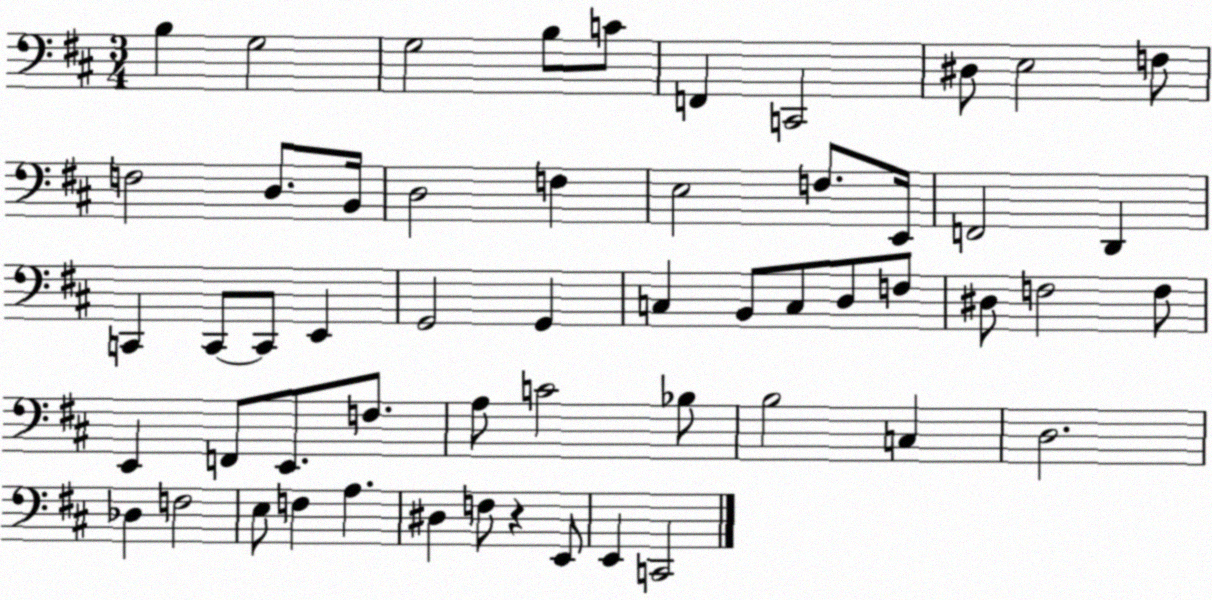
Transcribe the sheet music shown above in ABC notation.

X:1
T:
M:3/4
L:1/8
K:D clef=bass
B,2 G,4 | G,4 B, =C | =F,,2 =C,,4 | ^D, E,4 =F, |
=F,4 D,3/2 B,,/2 | D,4 =F,2 | E,4 =F,3/2 E,,/2 | =F,,4 D,,2 |
=C,,2 =C,,- =C,, E,,2 | G,,4 G,,2 | =C,2 B,, =C, D, =F, | ^D, =F,4 =F, |
E,,2 =F,, E,,3/2 =F,3/2 | A, =C4 _B, | B,4 =C,2 | D,6 |
_D,2 =F,4 | E, =F,2 A,3 | ^D,2 =F, z2 E,, | E,,2 =C,,4 |]